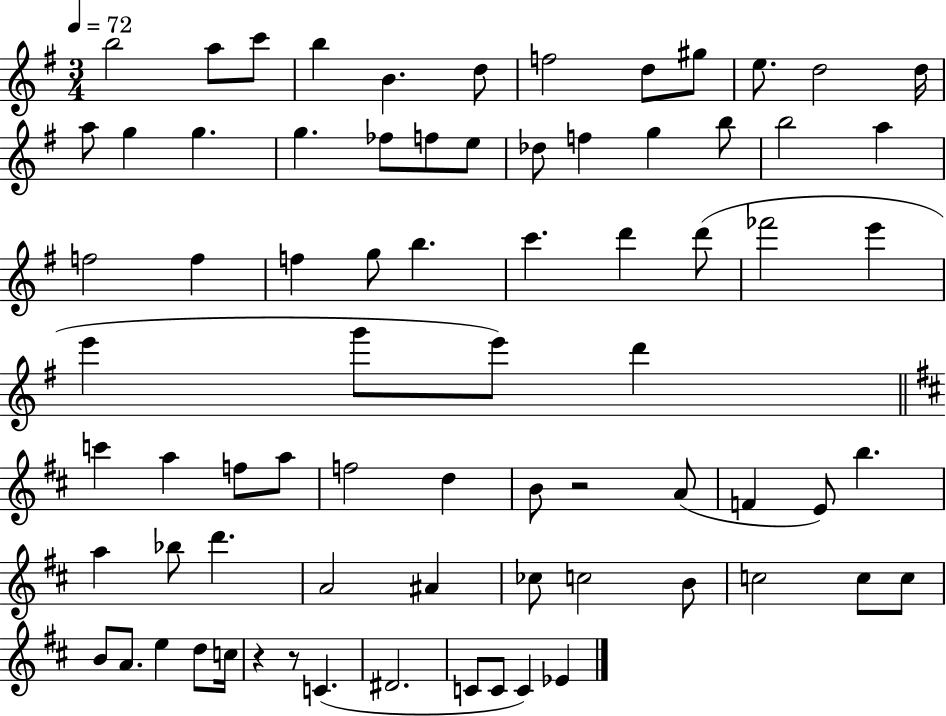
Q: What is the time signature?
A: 3/4